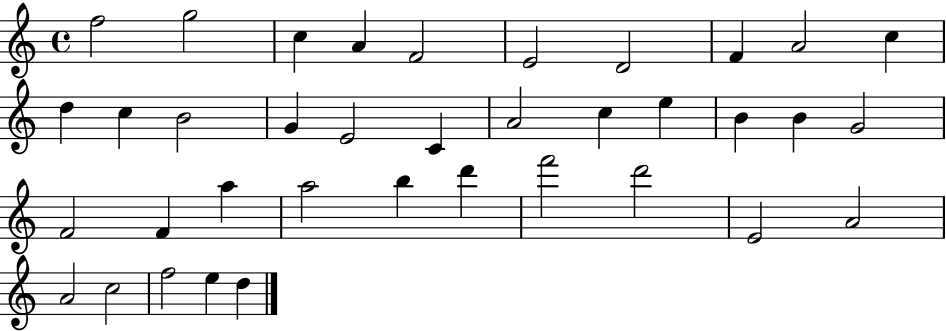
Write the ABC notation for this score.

X:1
T:
M:C
L:1/8
K:C
f4 g4 | c2 A2 F4 | E4 D4 | F2 A4 c2 |
d2 c2 B4 | G2 E4 C2 | A4 c2 e2 | B2 B2 G4 |
F4 F2 a2 | a4 b2 d'2 | f'4 d'4 | E4 A4 |
A4 c4 | f4 e2 d2 |]